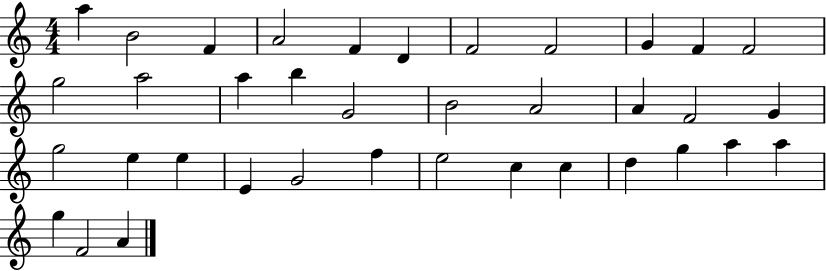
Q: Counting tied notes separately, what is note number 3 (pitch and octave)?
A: F4